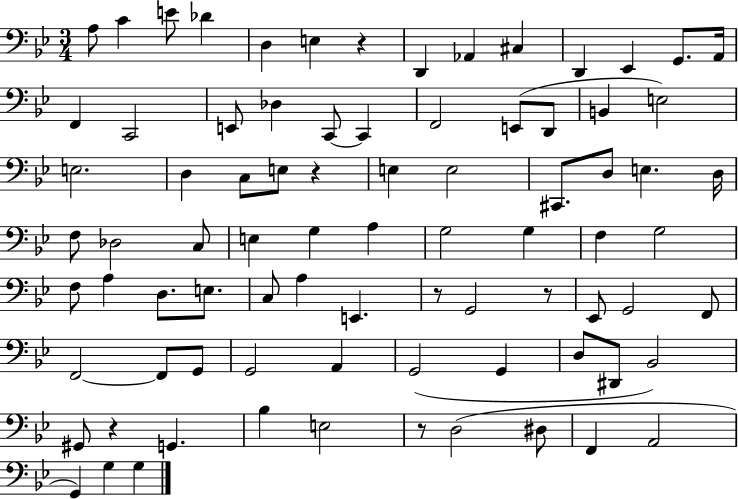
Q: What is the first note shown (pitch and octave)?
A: A3